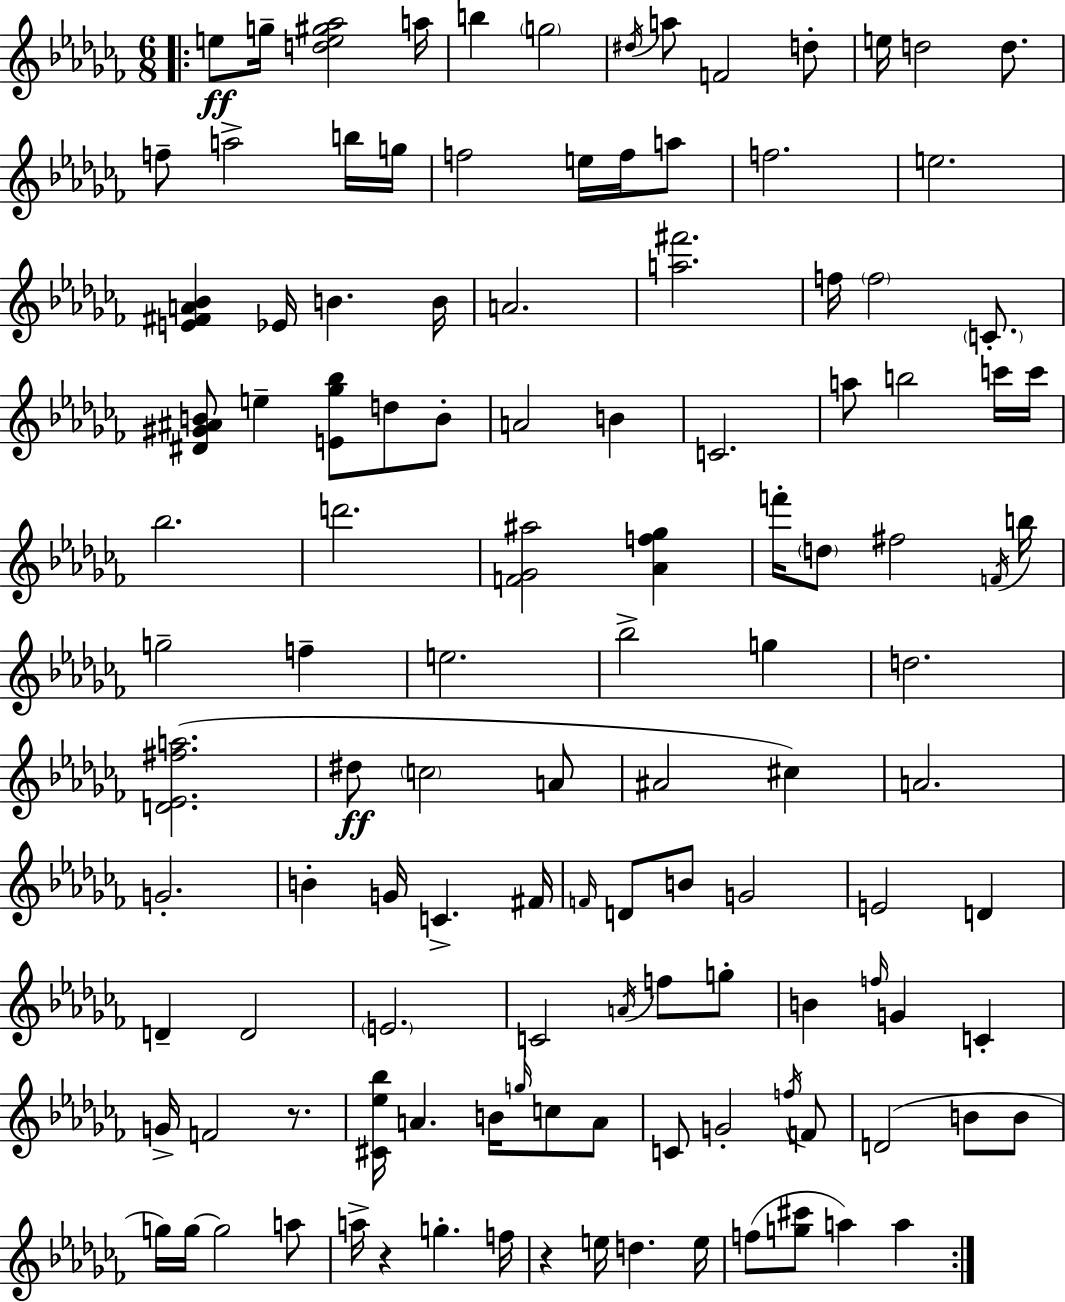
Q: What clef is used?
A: treble